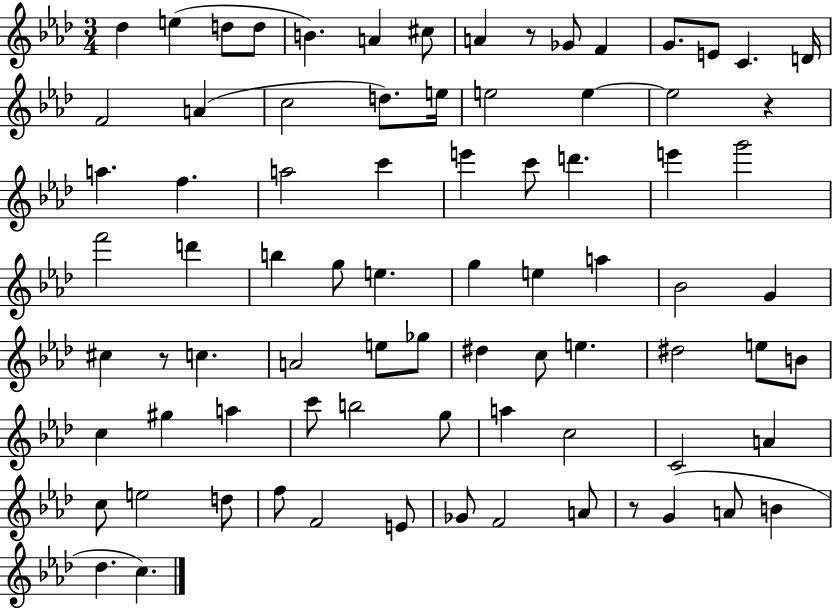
Db5/q E5/q D5/e D5/e B4/q. A4/q C#5/e A4/q R/e Gb4/e F4/q G4/e. E4/e C4/q. D4/s F4/h A4/q C5/h D5/e. E5/s E5/h E5/q E5/h R/q A5/q. F5/q. A5/h C6/q E6/q C6/e D6/q. E6/q G6/h F6/h D6/q B5/q G5/e E5/q. G5/q E5/q A5/q Bb4/h G4/q C#5/q R/e C5/q. A4/h E5/e Gb5/e D#5/q C5/e E5/q. D#5/h E5/e B4/e C5/q G#5/q A5/q C6/e B5/h G5/e A5/q C5/h C4/h A4/q C5/e E5/h D5/e F5/e F4/h E4/e Gb4/e F4/h A4/e R/e G4/q A4/e B4/q Db5/q. C5/q.